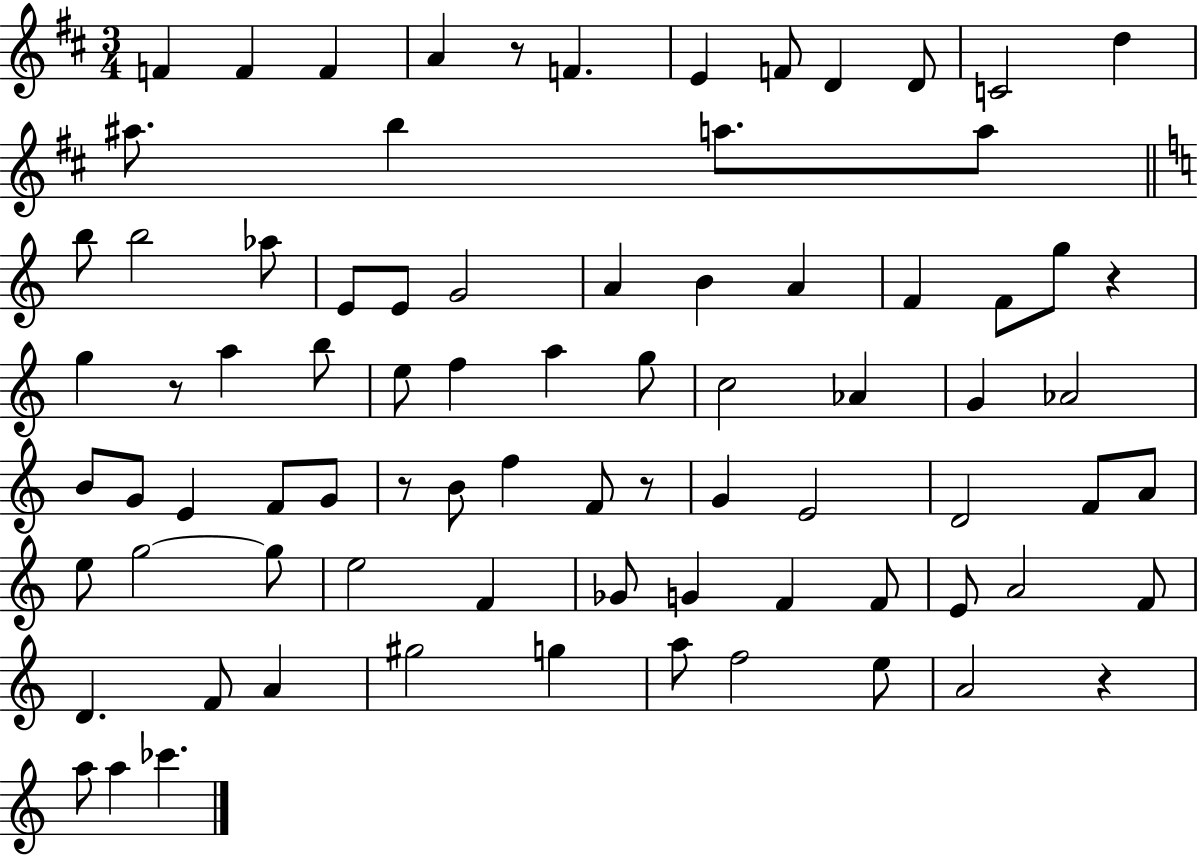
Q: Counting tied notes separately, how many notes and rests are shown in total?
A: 81